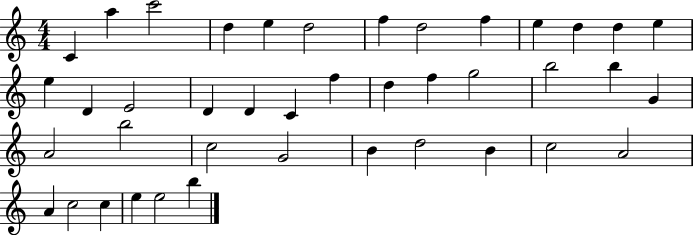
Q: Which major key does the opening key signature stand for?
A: C major